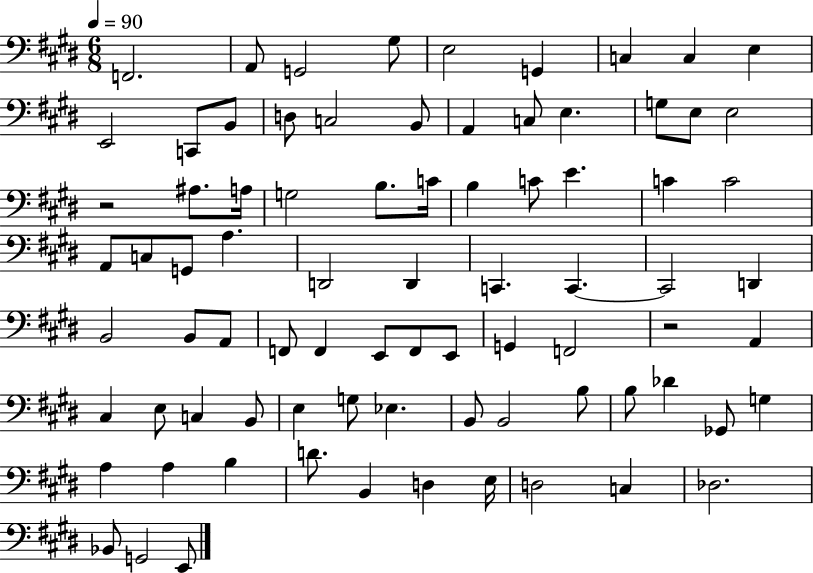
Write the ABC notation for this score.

X:1
T:
M:6/8
L:1/8
Q:1/4=90
K:E clef=bass
=F,,6 | A,, =G,,4 ^G, | E,4 =G,,2 | =C,2 =C,2 E,2 |
E,,4 =C,, B,, | =D, =C,4 B,, | A,,2 =C, E,3 | =G, E, E,4 |
z4 ^A,3/2 =A,/2 | =G,4 B,3/2 =C/2 | B,2 =C E3 | =C2 =C4 |
A,, =C, =G,, A,3 | =D,,4 =D,,2 | =C,,3 =C,,3- | =C,,4 =D,,2 |
B,,4 B,, A,, | =F,, =F,,2 E,, =F,, E,, | =G,,2 =F,,4 | z4 A,,2 |
C,2 E, =C,2 B,, | E,2 =G, _E,3 | B,, B,,4 B, | B, _D2 _G,, =G,2 |
A,2 A,2 B,2 | =D3/2 B,,2 =D,2 E,/2 | =D,4 =C,2 | _D,6 |
_B,, =G,,4 E,, |]